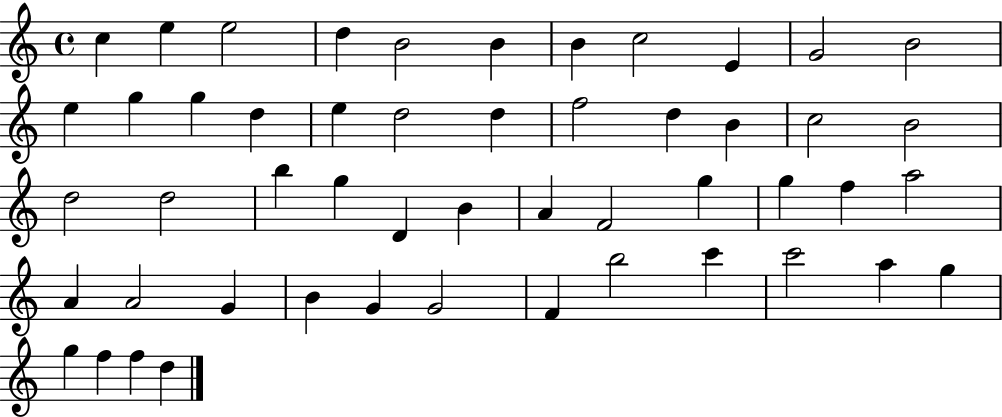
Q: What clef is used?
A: treble